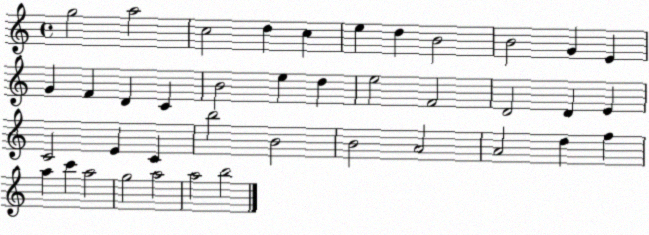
X:1
T:
M:C
L:1/8
K:C
g4 a4 | c4 d2 c2 | e2 d2 B4 | B4 G2 E2 |
G2 F2 D2 C2 | B4 e2 d2 | e4 F4 | D4 D2 E2 |
C4 E2 C2 | b4 B4 | B4 A4 | A4 d2 f2 |
a2 c'2 a4 | g4 a4 | a4 b4 |]